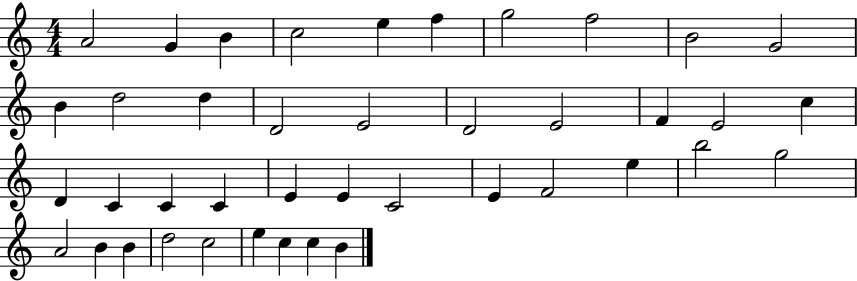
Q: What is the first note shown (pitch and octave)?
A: A4